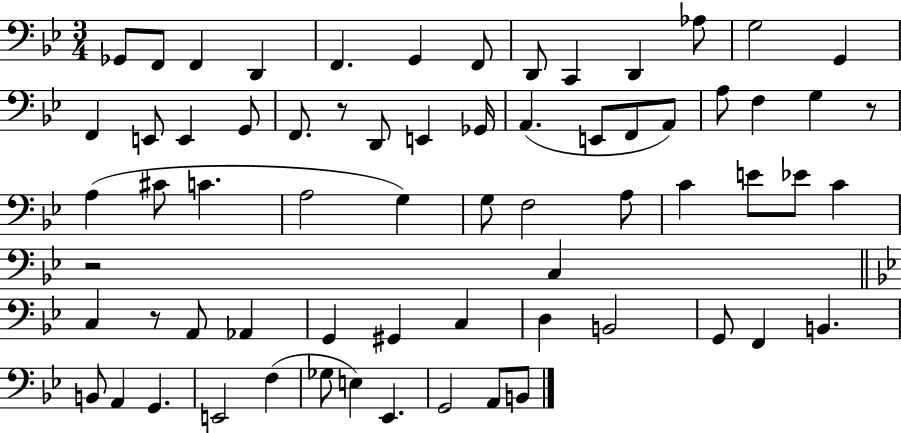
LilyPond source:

{
  \clef bass
  \numericTimeSignature
  \time 3/4
  \key bes \major
  ges,8 f,8 f,4 d,4 | f,4. g,4 f,8 | d,8 c,4 d,4 aes8 | g2 g,4 | \break f,4 e,8 e,4 g,8 | f,8. r8 d,8 e,4 ges,16 | a,4.( e,8 f,8 a,8) | a8 f4 g4 r8 | \break a4( cis'8 c'4. | a2 g4) | g8 f2 a8 | c'4 e'8 ees'8 c'4 | \break r2 c4 | \bar "||" \break \key bes \major c4 r8 a,8 aes,4 | g,4 gis,4 c4 | d4 b,2 | g,8 f,4 b,4. | \break b,8 a,4 g,4. | e,2 f4( | ges8 e4) ees,4. | g,2 a,8 b,8 | \break \bar "|."
}